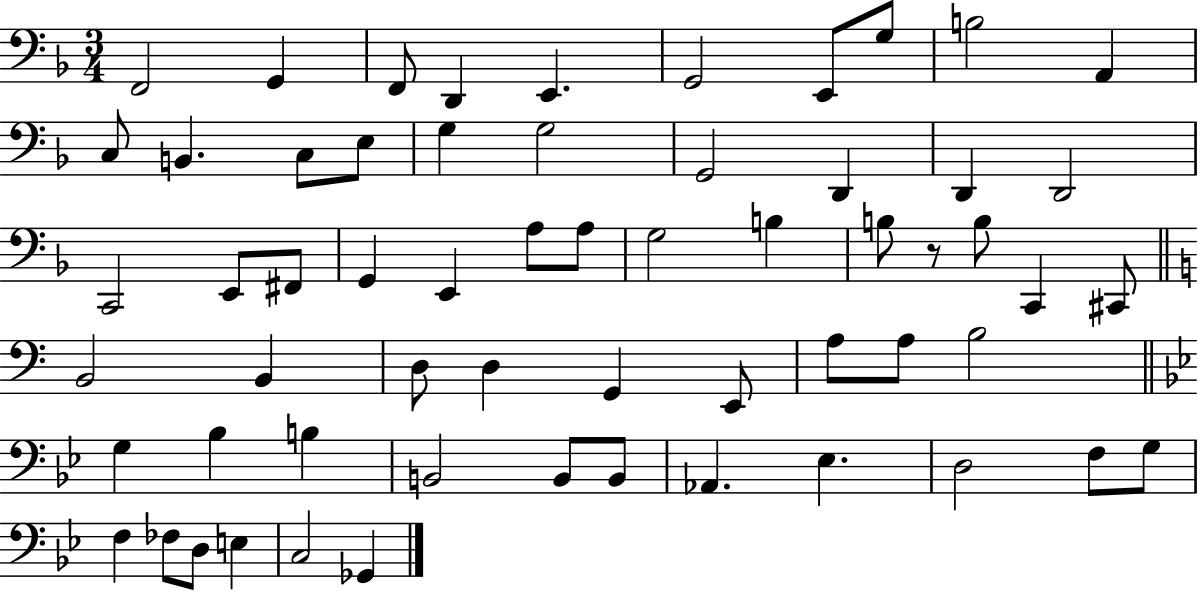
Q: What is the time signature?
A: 3/4